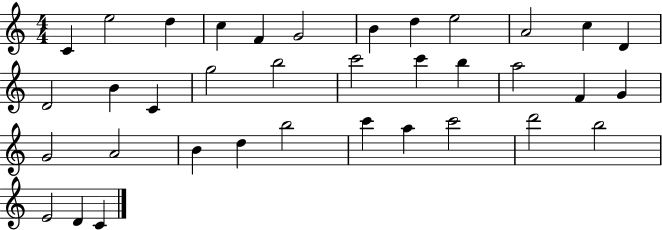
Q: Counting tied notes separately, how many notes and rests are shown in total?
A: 36